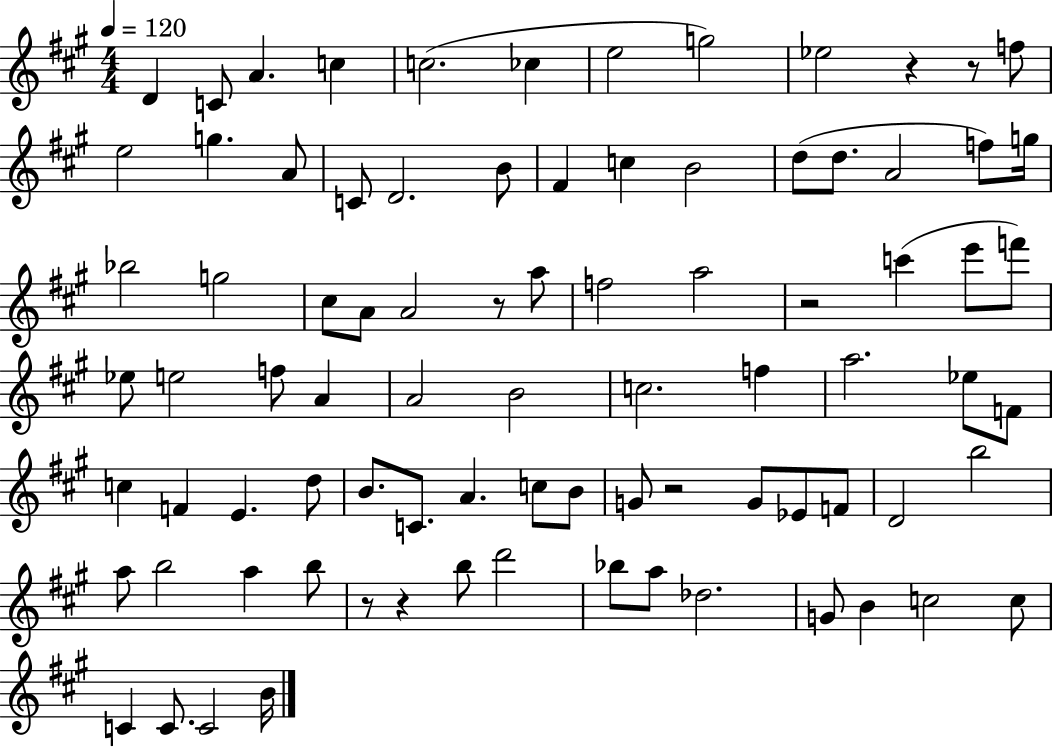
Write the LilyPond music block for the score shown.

{
  \clef treble
  \numericTimeSignature
  \time 4/4
  \key a \major
  \tempo 4 = 120
  d'4 c'8 a'4. c''4 | c''2.( ces''4 | e''2 g''2) | ees''2 r4 r8 f''8 | \break e''2 g''4. a'8 | c'8 d'2. b'8 | fis'4 c''4 b'2 | d''8( d''8. a'2 f''8) g''16 | \break bes''2 g''2 | cis''8 a'8 a'2 r8 a''8 | f''2 a''2 | r2 c'''4( e'''8 f'''8) | \break ees''8 e''2 f''8 a'4 | a'2 b'2 | c''2. f''4 | a''2. ees''8 f'8 | \break c''4 f'4 e'4. d''8 | b'8. c'8. a'4. c''8 b'8 | g'8 r2 g'8 ees'8 f'8 | d'2 b''2 | \break a''8 b''2 a''4 b''8 | r8 r4 b''8 d'''2 | bes''8 a''8 des''2. | g'8 b'4 c''2 c''8 | \break c'4 c'8. c'2 b'16 | \bar "|."
}